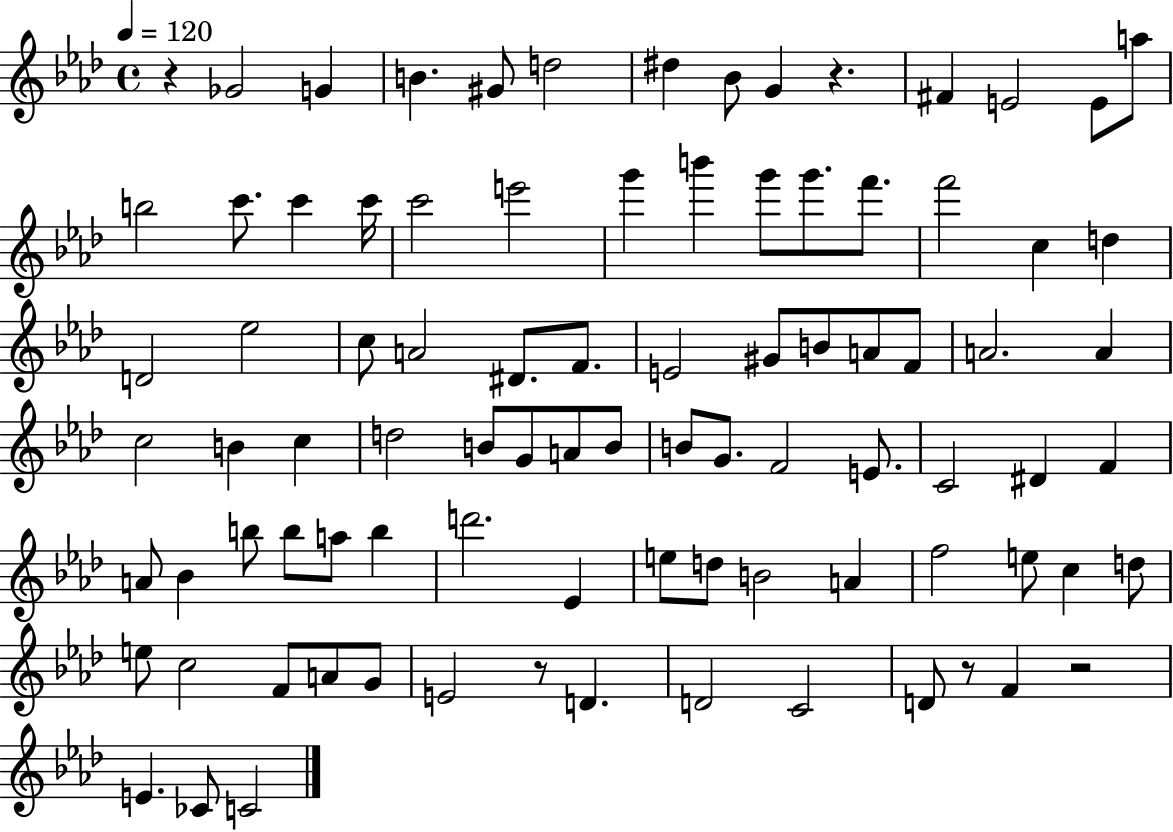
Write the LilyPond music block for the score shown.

{
  \clef treble
  \time 4/4
  \defaultTimeSignature
  \key aes \major
  \tempo 4 = 120
  r4 ges'2 g'4 | b'4. gis'8 d''2 | dis''4 bes'8 g'4 r4. | fis'4 e'2 e'8 a''8 | \break b''2 c'''8. c'''4 c'''16 | c'''2 e'''2 | g'''4 b'''4 g'''8 g'''8. f'''8. | f'''2 c''4 d''4 | \break d'2 ees''2 | c''8 a'2 dis'8. f'8. | e'2 gis'8 b'8 a'8 f'8 | a'2. a'4 | \break c''2 b'4 c''4 | d''2 b'8 g'8 a'8 b'8 | b'8 g'8. f'2 e'8. | c'2 dis'4 f'4 | \break a'8 bes'4 b''8 b''8 a''8 b''4 | d'''2. ees'4 | e''8 d''8 b'2 a'4 | f''2 e''8 c''4 d''8 | \break e''8 c''2 f'8 a'8 g'8 | e'2 r8 d'4. | d'2 c'2 | d'8 r8 f'4 r2 | \break e'4. ces'8 c'2 | \bar "|."
}